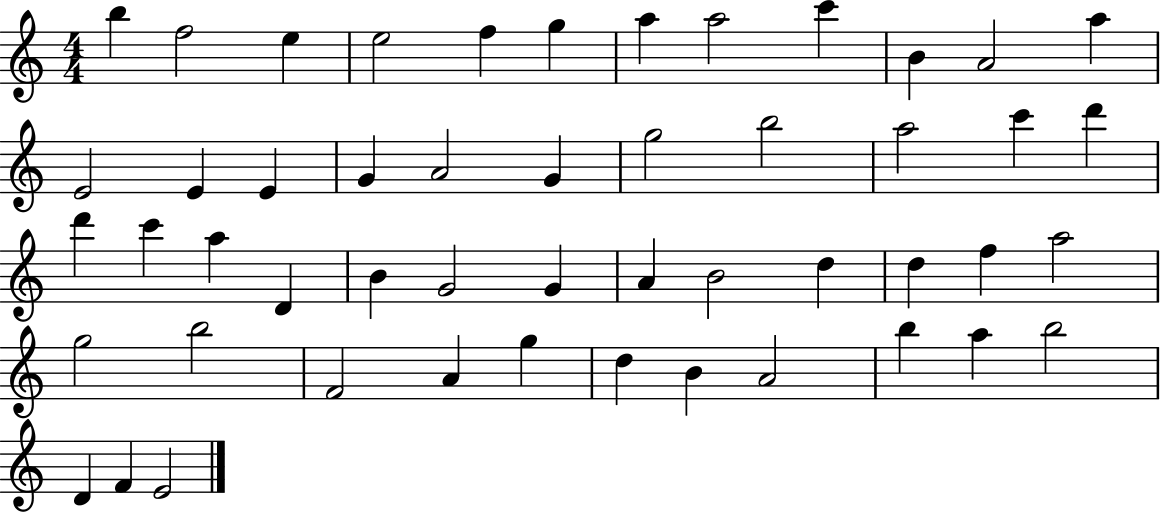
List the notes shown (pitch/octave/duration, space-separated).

B5/q F5/h E5/q E5/h F5/q G5/q A5/q A5/h C6/q B4/q A4/h A5/q E4/h E4/q E4/q G4/q A4/h G4/q G5/h B5/h A5/h C6/q D6/q D6/q C6/q A5/q D4/q B4/q G4/h G4/q A4/q B4/h D5/q D5/q F5/q A5/h G5/h B5/h F4/h A4/q G5/q D5/q B4/q A4/h B5/q A5/q B5/h D4/q F4/q E4/h